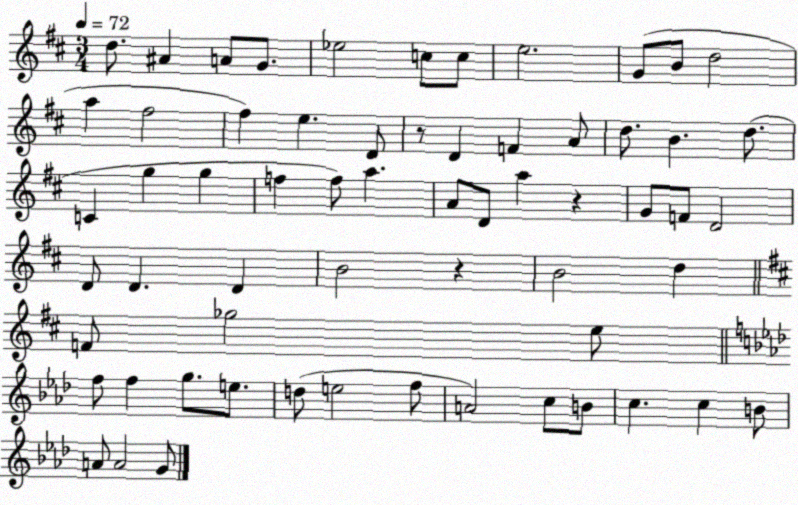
X:1
T:
M:3/4
L:1/8
Q:1/4=72
K:D
d3/2 ^A2 =A G3/2 | _e4 =c =c | e6 | (G B d4 |
a2 f4 | f2) e3 D | z D2 =F2 A | d3/2 B3 (d3/2 |
=C2 g2 g2 | =f2 =f) a3 | A D a2 z2 | G =F D4 |
D D3 D2 | B4 z2 | B4 d2 ||
K:D
=F _g4 e ||
K:Ab
f f2 g3/2 =e3/2 | (=d =e4 f | =A4) c =B | c3 c2 =B |
=A =A4 G |]